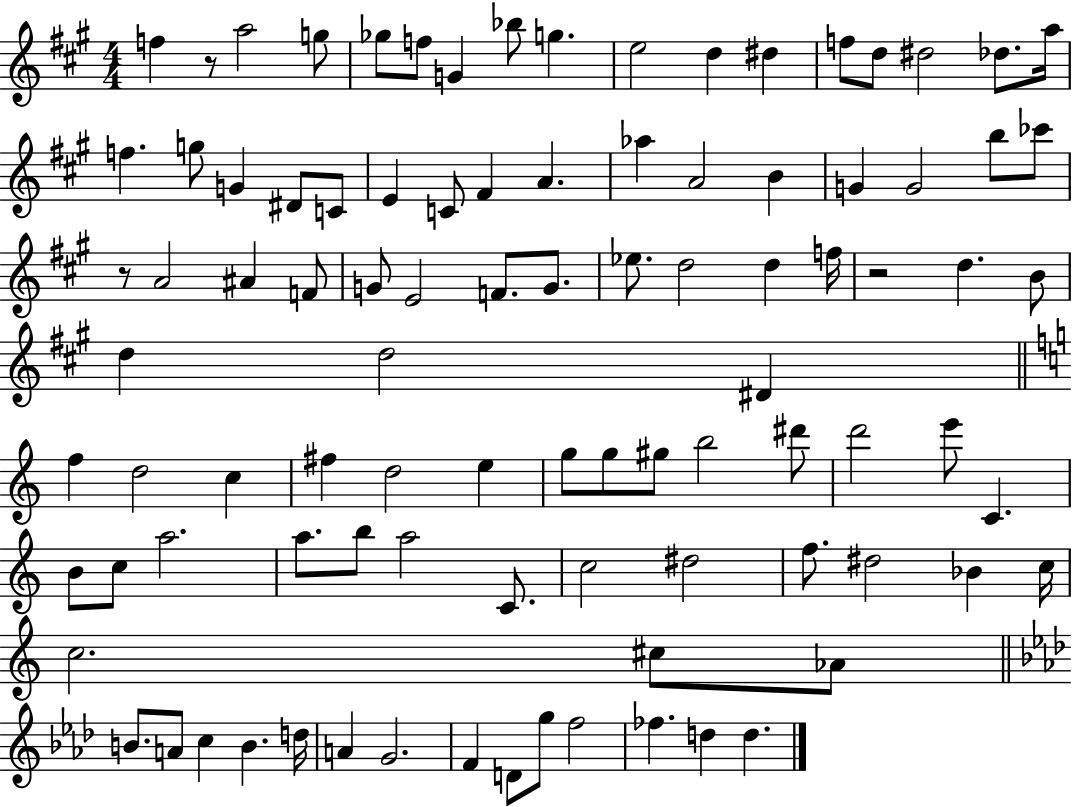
X:1
T:
M:4/4
L:1/8
K:A
=f2 z a4 =g | _g =f =G2 _b =g3 | e4 d2 ^d2 | =f d ^d4 _d3/2 a/2 |
=f3 =g =G2 ^D =C | E2 =C F2 A3 | _a2 =A4 B2 | =G2 =G4 b _c' |
z A4 ^A2 =F | =G E4 =F3/2 =G3/2 | _e3/2 d4 d2 =f/2 | z4 d3 B |
d2 d4 ^D2 ||
K:C
f2 d4 c2 | ^f2 d4 e2 | g g ^g b4 ^d' | d'4 e' C3 |
B c a6 | a3/2 b a4 C3/2 | c4 ^d4 | f3/2 ^d4 _B2 c/2 |
c6 ^c _A ||
K:Fm
=B3/2 =A c2 =B3 =d/2 | =A2 G6 | F2 =D g f4 | _f3 =d2 =d3 |]